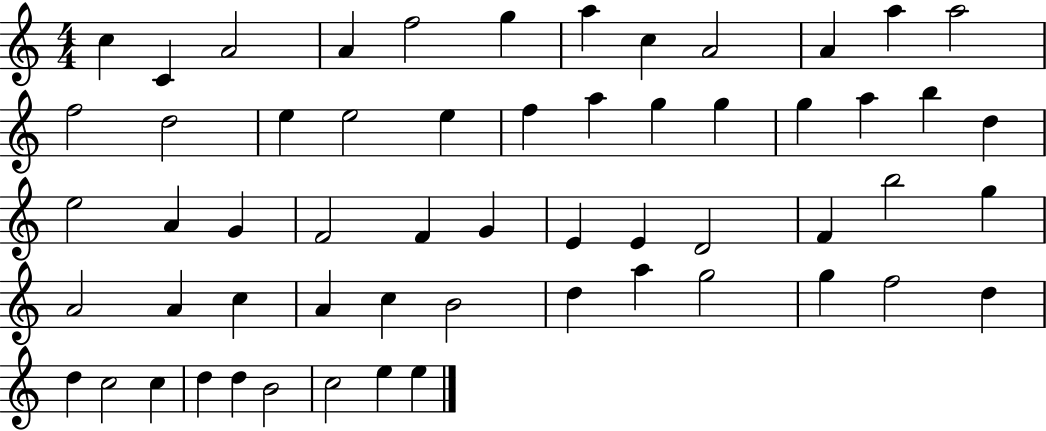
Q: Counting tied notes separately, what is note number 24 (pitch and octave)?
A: B5